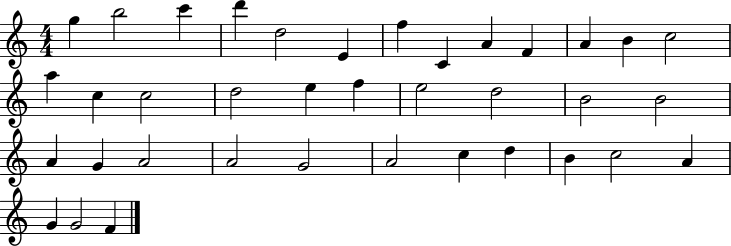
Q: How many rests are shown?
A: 0